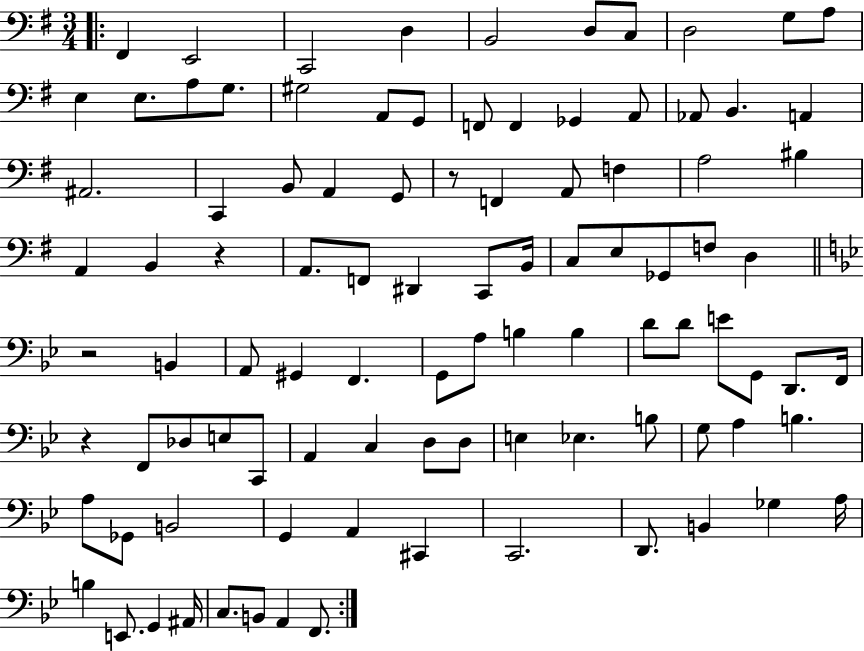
X:1
T:
M:3/4
L:1/8
K:G clef=bass
|: F,,2 E,,4 | C,,4 D,2 | B,,4 D, C, | D,4 G, A, |
E,2 E,3/2 A, G,3/2 | ^G,4 A,, =G,, | =F,, =F,,2 _G,,2 A,, | _A,, B,,3 =A,,2 |
^A,,6 | C,,2 B,, A,,2 G,, | z =F,,2 A,, =F,2 | A,4 ^B,2 |
A,,2 B,,2 z2 | A,,3/2 =F,, ^D,,2 C,, B,,/2 | C, E, _G,, =F, D,2 ||
K:Bb clef=bass
z4 =B,,2 | A,, ^G,,2 F,,3 | G,, A, =B,2 =B,2 | D D =E G,, D,,3/2 F,,/2 |
z2 F,, _D, =E, C,, | A,,2 C,2 D, D, | =E,2 _E,3 =B, | G, A,2 =B,3 |
A, _G,, =B,,4 | G,,2 A,,2 ^C,,2 | C,,6 | D,,3/2 =B,,2 _G,2 A,/2 |
=B,2 =E,,3/2 G,,2 ^A,,/2 | C,3/2 =B,, A,,2 F,,3/2 :|